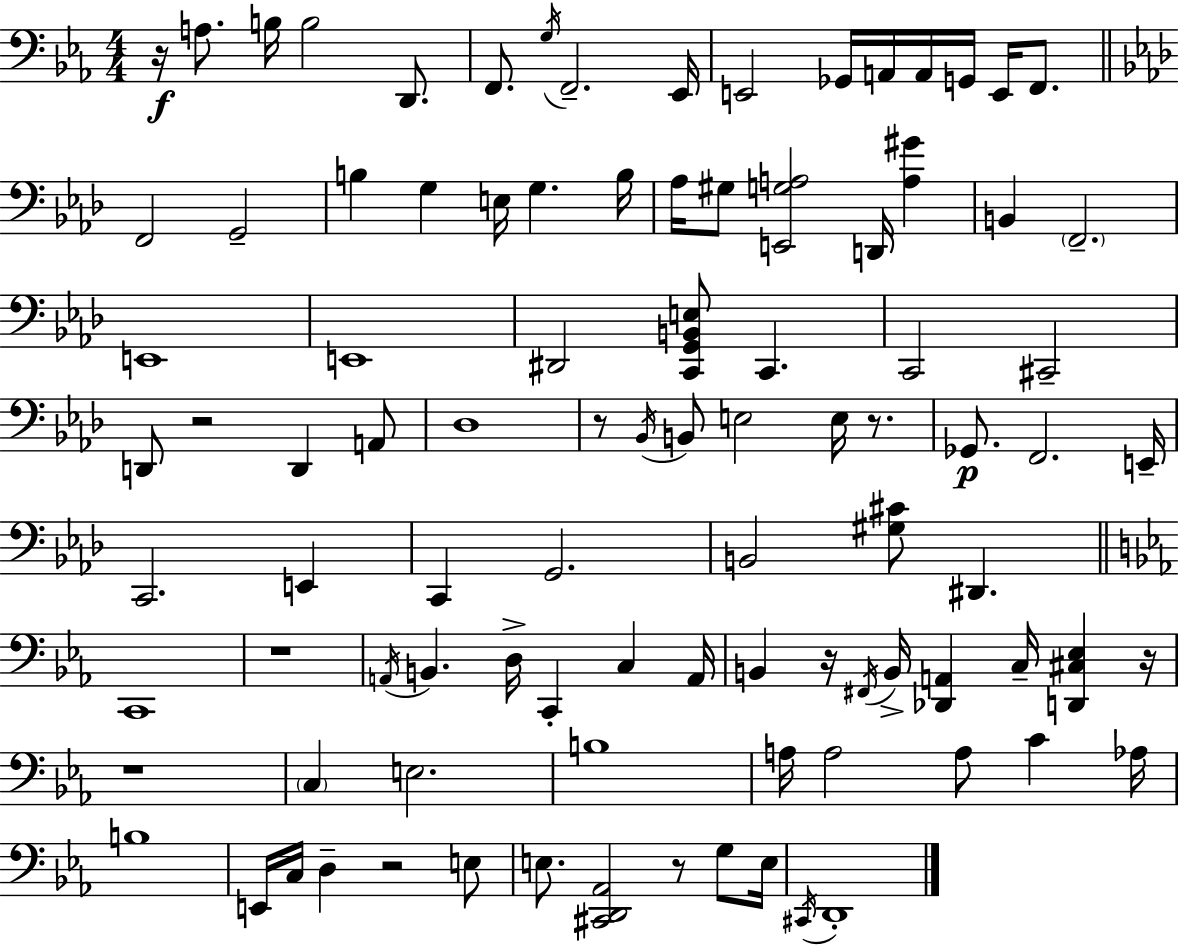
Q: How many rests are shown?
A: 10